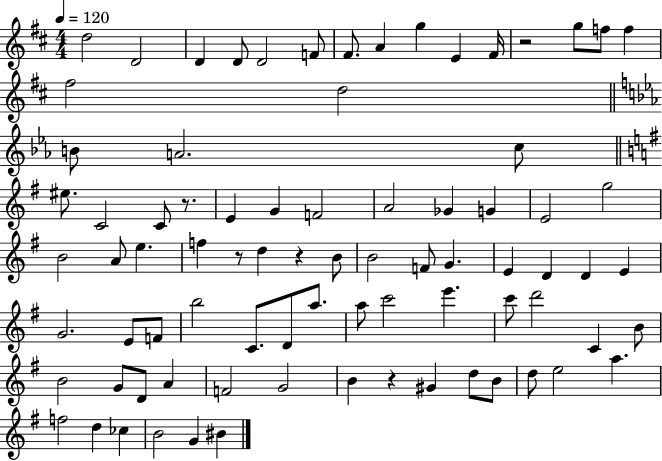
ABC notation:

X:1
T:
M:4/4
L:1/8
Q:1/4=120
K:D
d4 D4 | D2 D D4 =F | F3/2 A2 g2 E2 F/2 | z4 g =f =f2 |
f4 d4 ||
K:Cm
=B =A6 c ||
K:G
^e3/2 C4 C z3/2 | E2 G2 =F4 | A4 _G2 =G2 | E4 g4 |
B4 A e3 | =f2 z d2 z2 B | B4 =F G3 | E2 D2 D2 E2 |
G6 E =F | b4 C3/2 D a3/2 | a c'4 e'3 | c' d'4 C2 B |
B4 G D A2 | =F4 G4 | B2 z2 ^G2 d B | d e4 a3 |
=f4 d2 _c2 | B4 G2 ^B2 |]